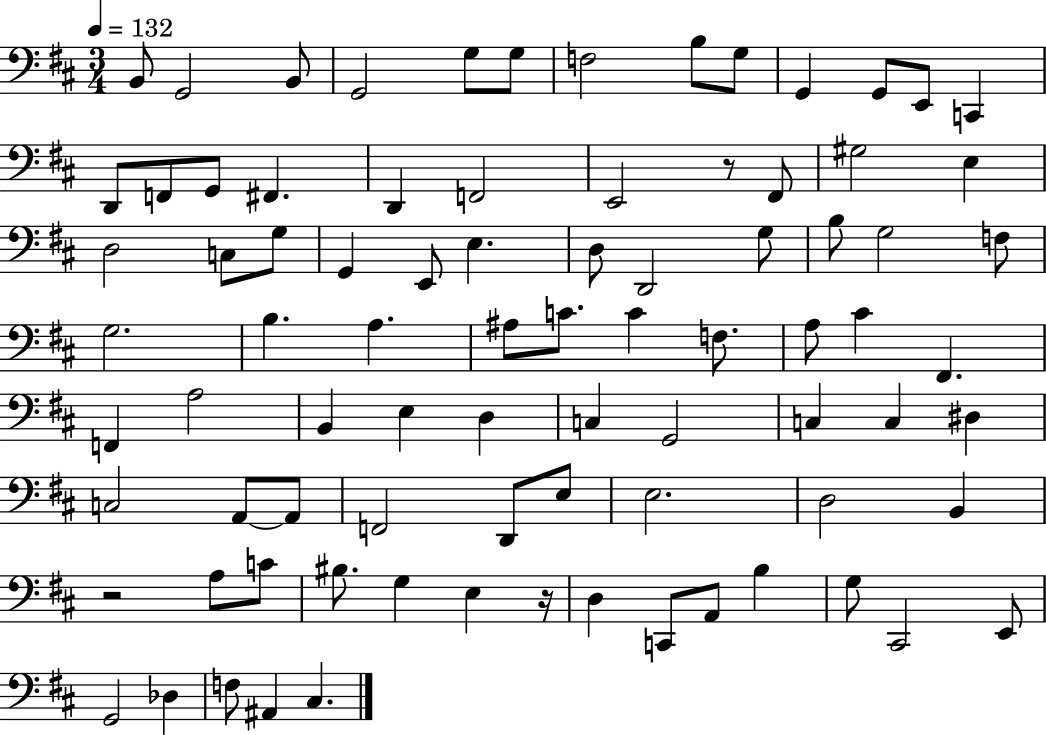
X:1
T:
M:3/4
L:1/8
Q:1/4=132
K:D clef=bass
B,, G,,4 B,, | G,,4 G, G, | =F,4 B, G, | G,,2 G,, E,, =C,,2 |
D,, =F,, G,, ^F,,3 | D,,2 =F,,4 | E,,4 z F,, | ^G,4 E,2 |
D,4 =C, G, | G,,2 E,, E,3 | D, D,,4 G, | B, G,4 =F, |
G,6 | B,3 A,3 | ^A, =C3/2 =C2 =F,3/2 | A, C2 F,,3 |
=F,,2 A,4 | B,,2 E,2 D,2 | =C,2 G,,4 | =C,2 =C,2 ^D,2 |
=C,4 A,,- A,, | =F,,4 D,, E, | E,6 | D,4 B,,2 |
z4 A, =C | ^B,3/2 G,2 E,2 z/2 | D,2 =C,, A,, B,2 | G, C,,4 E,, |
G,,4 _D,2 | =F, ^A,,2 C,3 |]